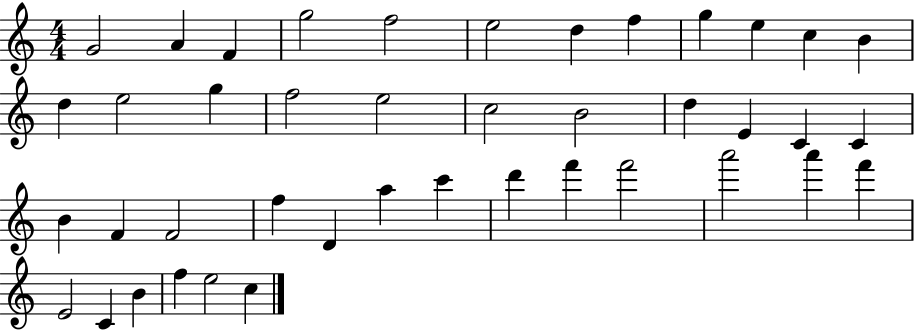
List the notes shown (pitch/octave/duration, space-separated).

G4/h A4/q F4/q G5/h F5/h E5/h D5/q F5/q G5/q E5/q C5/q B4/q D5/q E5/h G5/q F5/h E5/h C5/h B4/h D5/q E4/q C4/q C4/q B4/q F4/q F4/h F5/q D4/q A5/q C6/q D6/q F6/q F6/h A6/h A6/q F6/q E4/h C4/q B4/q F5/q E5/h C5/q